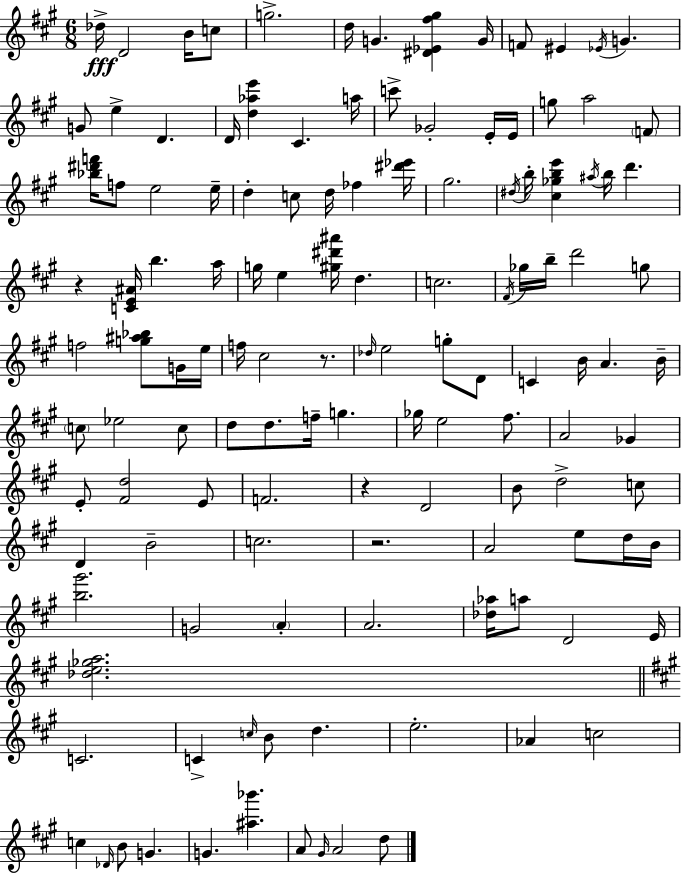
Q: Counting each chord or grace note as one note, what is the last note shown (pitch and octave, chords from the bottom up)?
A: D5